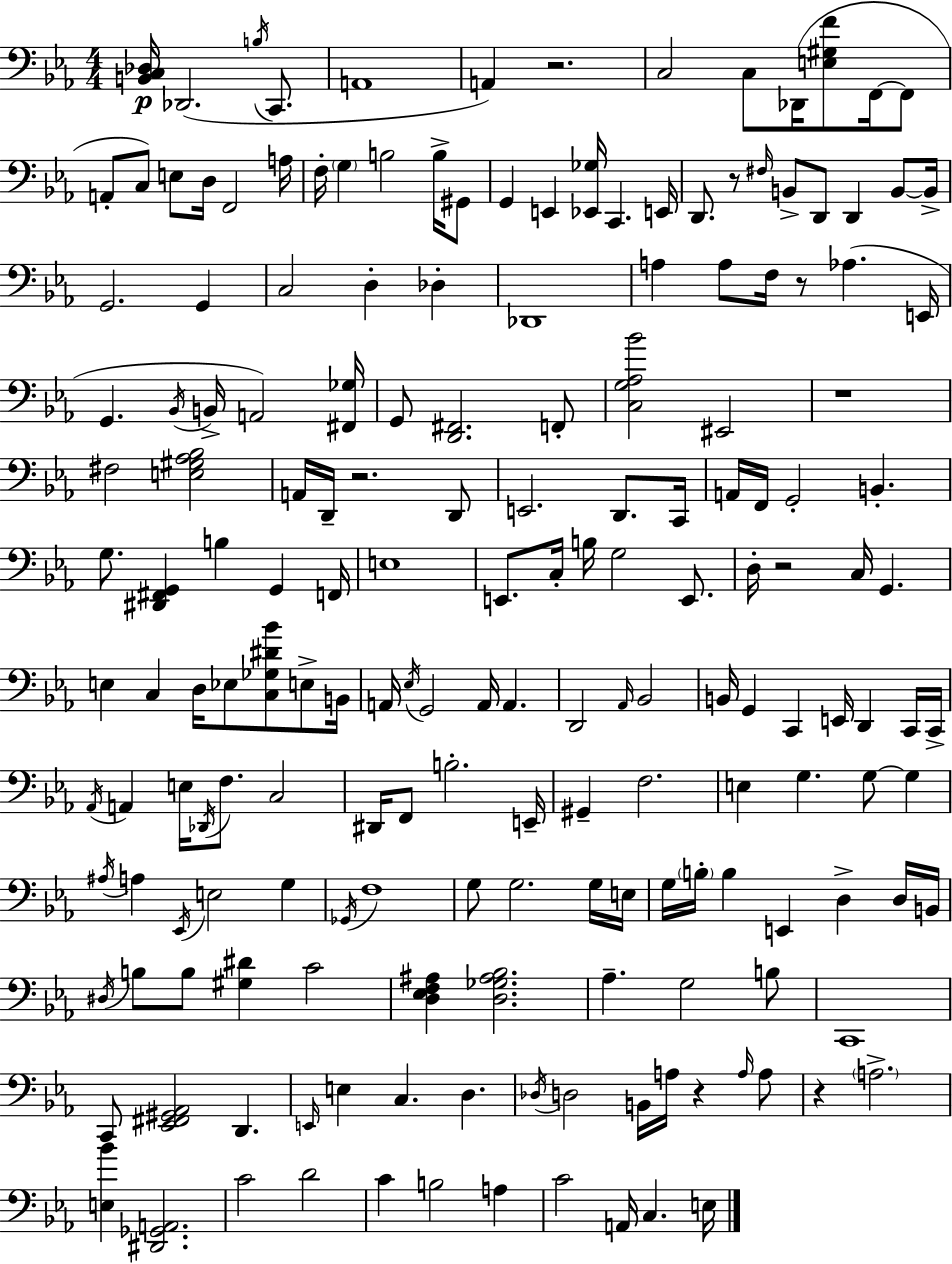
[B2,C3,Db3]/s Db2/h. {B3/s} C2/e. A2/w A2/q R/h. C3/h C3/e Db2/s [E3,G#3,F4]/e F2/s F2/e A2/e C3/e E3/e D3/s F2/h A3/s F3/s G3/q B3/h B3/s G#2/e G2/q E2/q [Eb2,Gb3]/s C2/q. E2/s D2/e. R/e {F#3/s} B2/e D2/e D2/q B2/e B2/s G2/h. G2/q C3/h D3/q Db3/q Db2/w A3/q A3/e F3/s R/e Ab3/q. E2/s G2/q. {Bb2/s} B2/s A2/h [F#2,Gb3]/s G2/e [D2,F#2]/h. F2/e [C3,G3,Ab3,Bb4]/h E#2/h R/w F#3/h [E3,G#3,Ab3,Bb3]/h A2/s D2/s R/h. D2/e E2/h. D2/e. C2/s A2/s F2/s G2/h B2/q. G3/e. [D#2,F#2,G2]/q B3/q G2/q F2/s E3/w E2/e. C3/s B3/s G3/h E2/e. D3/s R/h C3/s G2/q. E3/q C3/q D3/s Eb3/e [C3,Gb3,D#4,Bb4]/e E3/e B2/s A2/s {Eb3/s} G2/h A2/s A2/q. D2/h {Ab2/s} Bb2/h B2/s G2/q C2/q E2/s D2/q C2/s C2/s {Ab2/s} A2/q E3/s {Db2/s} F3/e. C3/h D#2/s F2/e B3/h. E2/s G#2/q F3/h. E3/q G3/q. G3/e G3/q {A#3/s} A3/q {Eb2/s} E3/h G3/q {Gb2/s} F3/w G3/e G3/h. G3/s E3/s G3/s B3/s B3/q E2/q D3/q D3/s B2/s {D#3/s} B3/e B3/e [G#3,D#4]/q C4/h [D3,Eb3,F3,A#3]/q [D3,Gb3,A#3,Bb3]/h. Ab3/q. G3/h B3/e C2/w C2/e [Eb2,F#2,G#2,Ab2]/h D2/q. {E2/s} E3/q C3/q. D3/q. {Db3/s} D3/h B2/s A3/s R/q {A3/s} A3/e R/q A3/h. [E3,Bb4]/q [D#2,Gb2,A2]/h. C4/h D4/h C4/q B3/h A3/q C4/h A2/s C3/q. E3/s